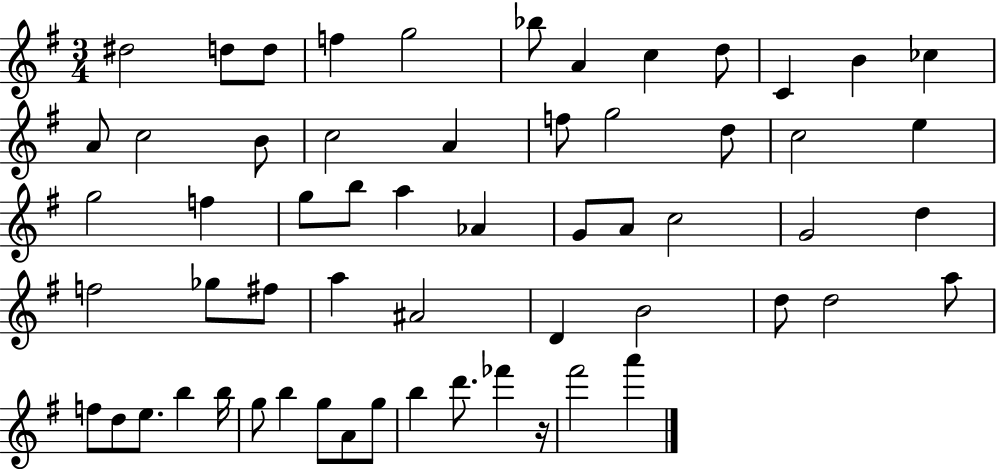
D#5/h D5/e D5/e F5/q G5/h Bb5/e A4/q C5/q D5/e C4/q B4/q Cb5/q A4/e C5/h B4/e C5/h A4/q F5/e G5/h D5/e C5/h E5/q G5/h F5/q G5/e B5/e A5/q Ab4/q G4/e A4/e C5/h G4/h D5/q F5/h Gb5/e F#5/e A5/q A#4/h D4/q B4/h D5/e D5/h A5/e F5/e D5/e E5/e. B5/q B5/s G5/e B5/q G5/e A4/e G5/e B5/q D6/e. Fb6/q R/s F#6/h A6/q